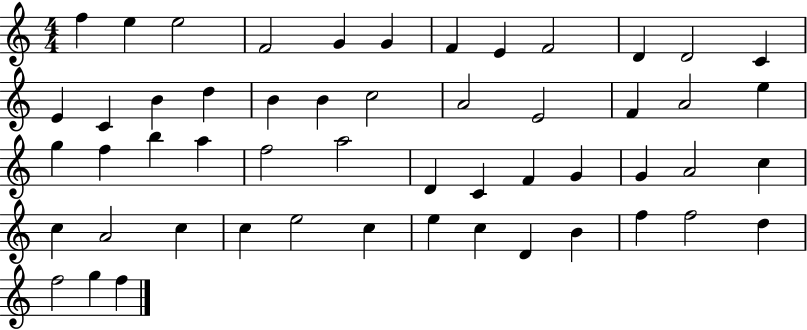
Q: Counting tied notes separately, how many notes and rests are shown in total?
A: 53